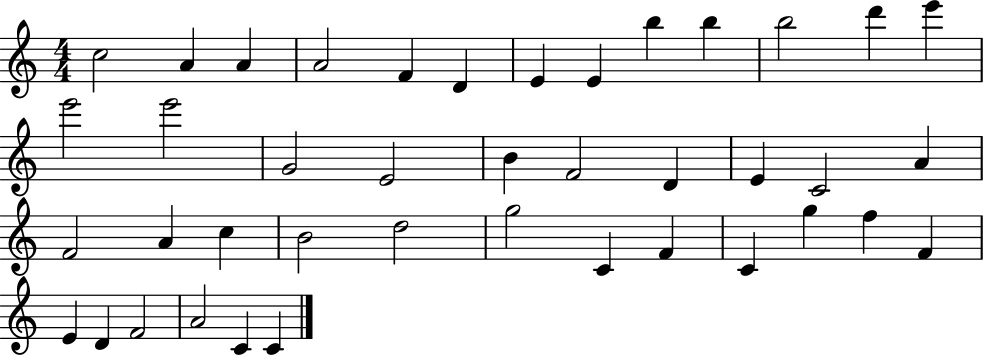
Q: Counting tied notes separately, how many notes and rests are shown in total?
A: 41